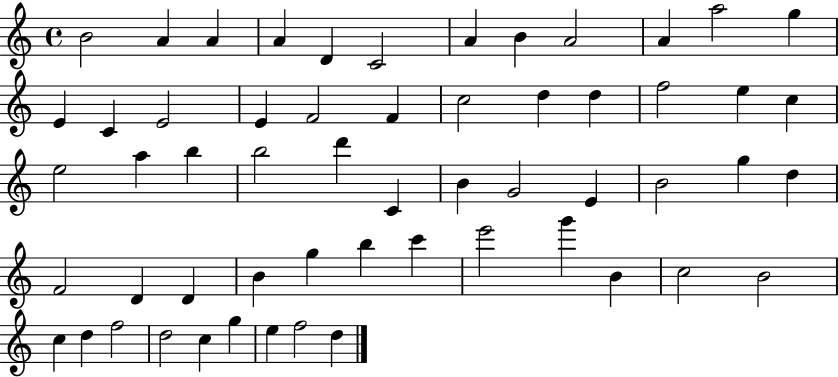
X:1
T:
M:C
L:1/8
K:C
B4 A2 A2 | A2 D2 C4 | A2 B2 A4 | A2 a4 g2 |
E2 C2 E4 | E2 F4 F2 | c4 d2 d2 | f4 e2 c2 |
e4 a2 b2 | b4 d'2 C2 | B2 G4 E2 | B4 g2 d2 |
F4 D2 D2 | B2 g2 b2 c'2 | e'4 g'2 B2 | c4 B4 |
c2 d2 f4 | d4 c2 g2 | e2 f4 d2 |]